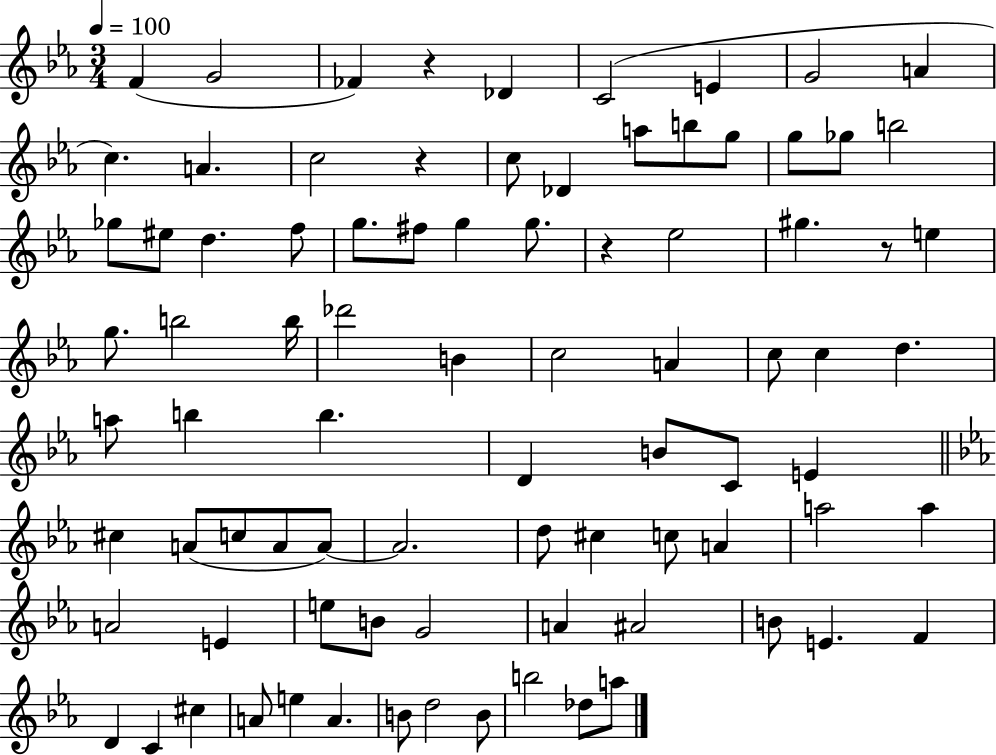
X:1
T:
M:3/4
L:1/8
Q:1/4=100
K:Eb
(F2 G4 | _F2) z2 _D2 | (C4 =E2 | G4 =A2 |
c3) =A3 | c4 z2 | c _D2 =a =b g | g _g =b4 |
_g ^e d3 f | g3/2 ^f g2 g3/2 | z2 e4 | ^g3 z =e2 |
g3/2 =b4 =b/2 | _d'4 =B2 | c4 =A2 | c c2 d3 |
=a =b2 =b3 | D2 =B C =E2 ||
K:Eb
^c2 (=A =c =A =A-) | =A6 | d ^c2 =c =A2 | =a4 =a2 |
=A4 =E2 | =e =B G4 | =A2 ^A4 | =B =E3 F2 |
D2 C2 ^c2 | =A =e2 =A3 | =B d4 =B | =b4 _d =a |]